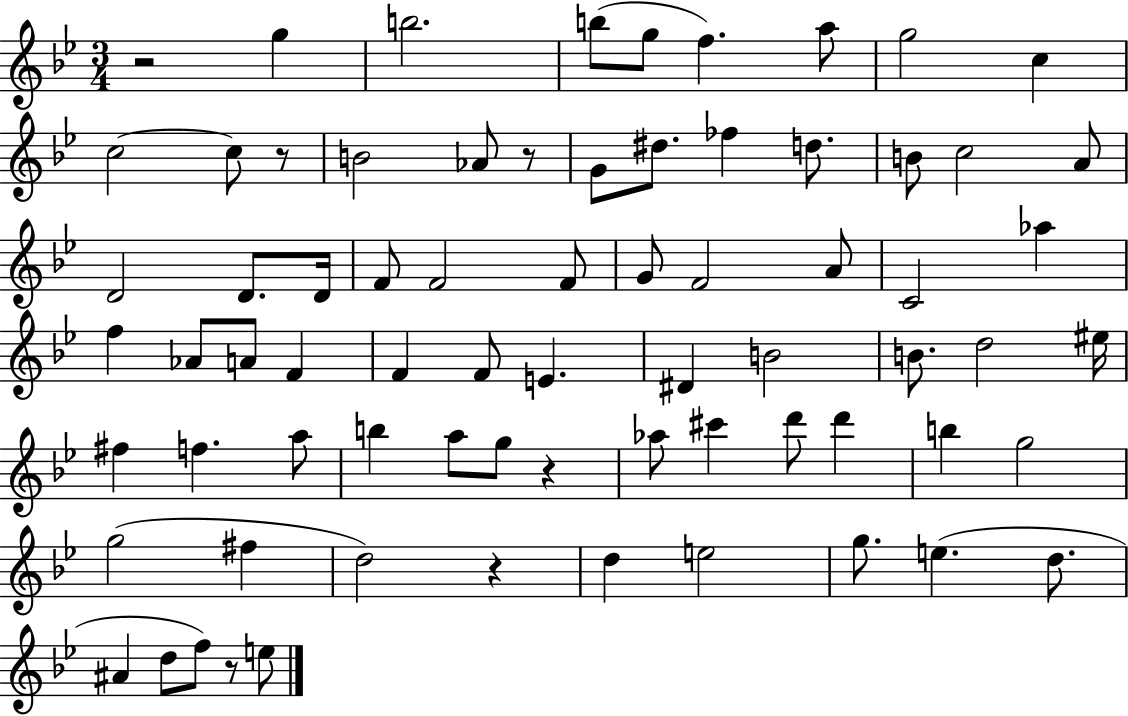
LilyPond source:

{
  \clef treble
  \numericTimeSignature
  \time 3/4
  \key bes \major
  r2 g''4 | b''2. | b''8( g''8 f''4.) a''8 | g''2 c''4 | \break c''2~ c''8 r8 | b'2 aes'8 r8 | g'8 dis''8. fes''4 d''8. | b'8 c''2 a'8 | \break d'2 d'8. d'16 | f'8 f'2 f'8 | g'8 f'2 a'8 | c'2 aes''4 | \break f''4 aes'8 a'8 f'4 | f'4 f'8 e'4. | dis'4 b'2 | b'8. d''2 eis''16 | \break fis''4 f''4. a''8 | b''4 a''8 g''8 r4 | aes''8 cis'''4 d'''8 d'''4 | b''4 g''2 | \break g''2( fis''4 | d''2) r4 | d''4 e''2 | g''8. e''4.( d''8. | \break ais'4 d''8 f''8) r8 e''8 | \bar "|."
}